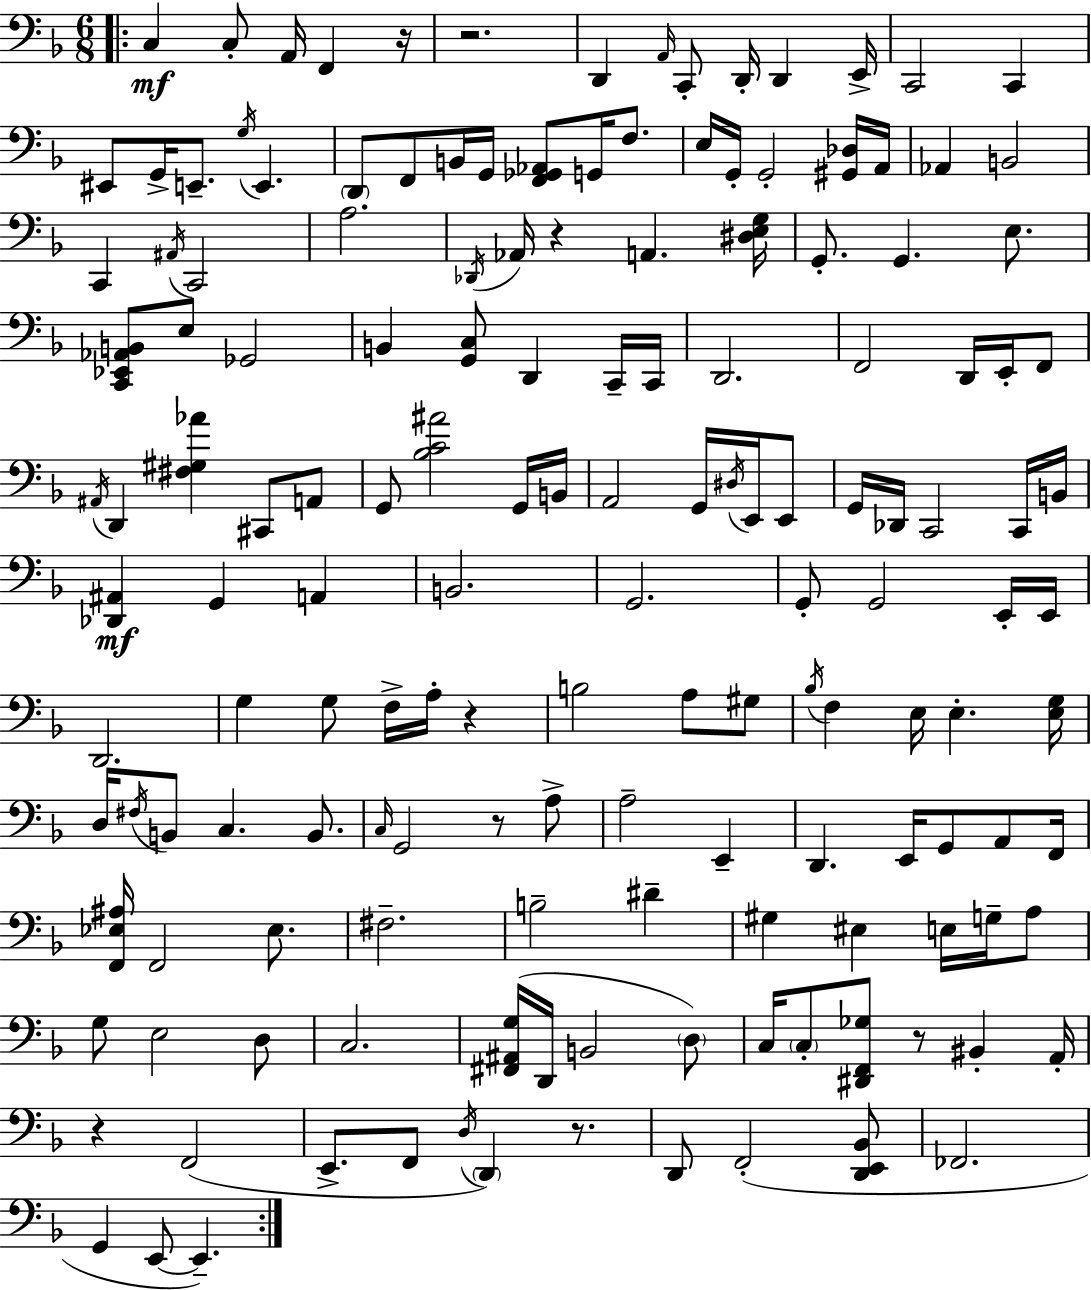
C3/q C3/e A2/s F2/q R/s R/h. D2/q {A2/s} C2/e D2/s D2/q E2/s C2/h C2/q E#2/e G2/s E2/e. {G3/s} E2/q. D2/e F2/e B2/s G2/s [F2,Gb2,Ab2]/e G2/s F3/e. E3/s G2/s G2/h [G#2,Db3]/s A2/s Ab2/q B2/h C2/q {A#2/s} C2/h A3/h. {Db2/s} Ab2/s R/q A2/q. [D#3,E3,G3]/s G2/e. G2/q. E3/e. [C2,Eb2,Ab2,B2]/e E3/e Gb2/h B2/q [G2,C3]/e D2/q C2/s C2/s D2/h. F2/h D2/s E2/s F2/e {A#2/s} D2/q [F#3,G#3,Ab4]/q C#2/e A2/e G2/e [Bb3,C4,A#4]/h G2/s B2/s A2/h G2/s {D#3/s} E2/s E2/e G2/s Db2/s C2/h C2/s B2/s [Db2,A#2]/q G2/q A2/q B2/h. G2/h. G2/e G2/h E2/s E2/s D2/h. G3/q G3/e F3/s A3/s R/q B3/h A3/e G#3/e {Bb3/s} F3/q E3/s E3/q. [E3,G3]/s D3/s {F#3/s} B2/e C3/q. B2/e. {C3/s} G2/h R/e A3/e A3/h E2/q D2/q. E2/s G2/e A2/e F2/s [F2,Eb3,A#3]/s F2/h Eb3/e. F#3/h. B3/h D#4/q G#3/q E#3/q E3/s G3/s A3/e G3/e E3/h D3/e C3/h. [F#2,A#2,G3]/s D2/s B2/h D3/e C3/s C3/e [D#2,F2,Gb3]/e R/e B#2/q A2/s R/q F2/h E2/e. F2/e {D3/s} D2/q R/e. D2/e F2/h [D2,E2,Bb2]/e Fb2/h. G2/q E2/e E2/q.